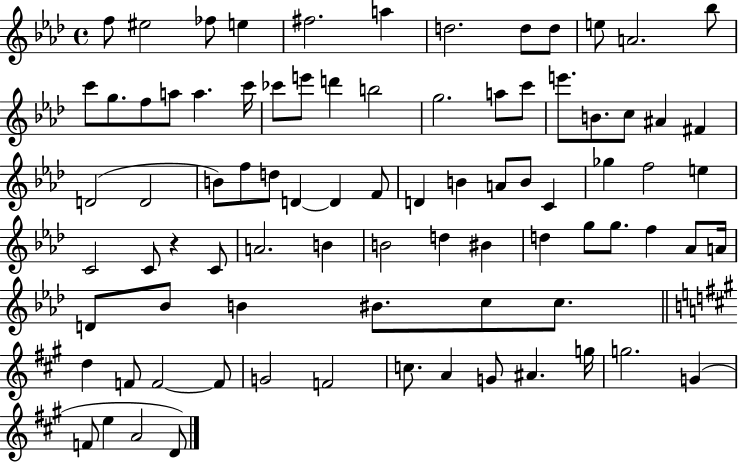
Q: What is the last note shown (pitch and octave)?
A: D4